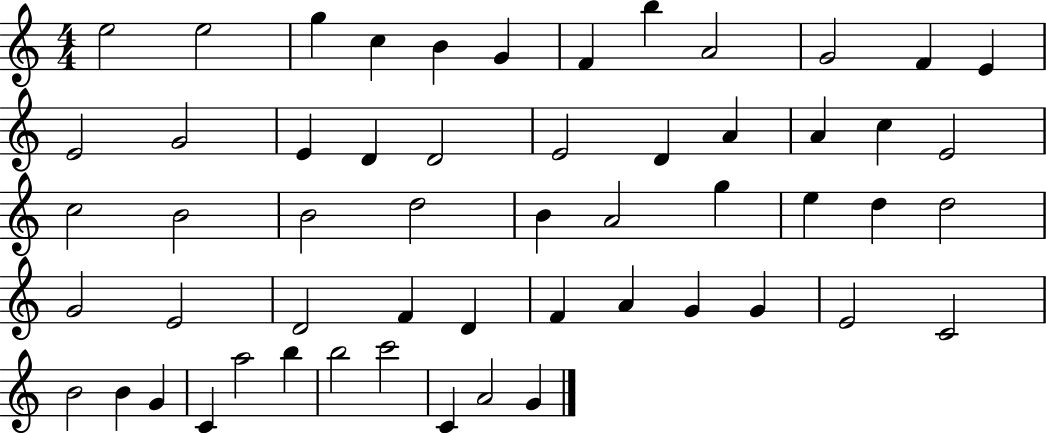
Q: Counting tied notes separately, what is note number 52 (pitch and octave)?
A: C6